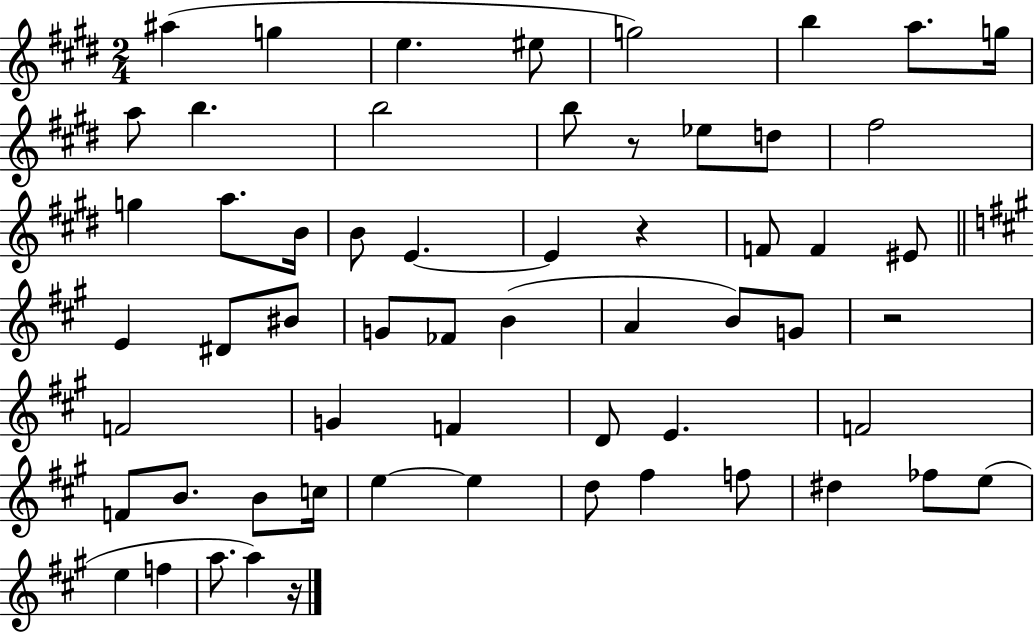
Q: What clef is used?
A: treble